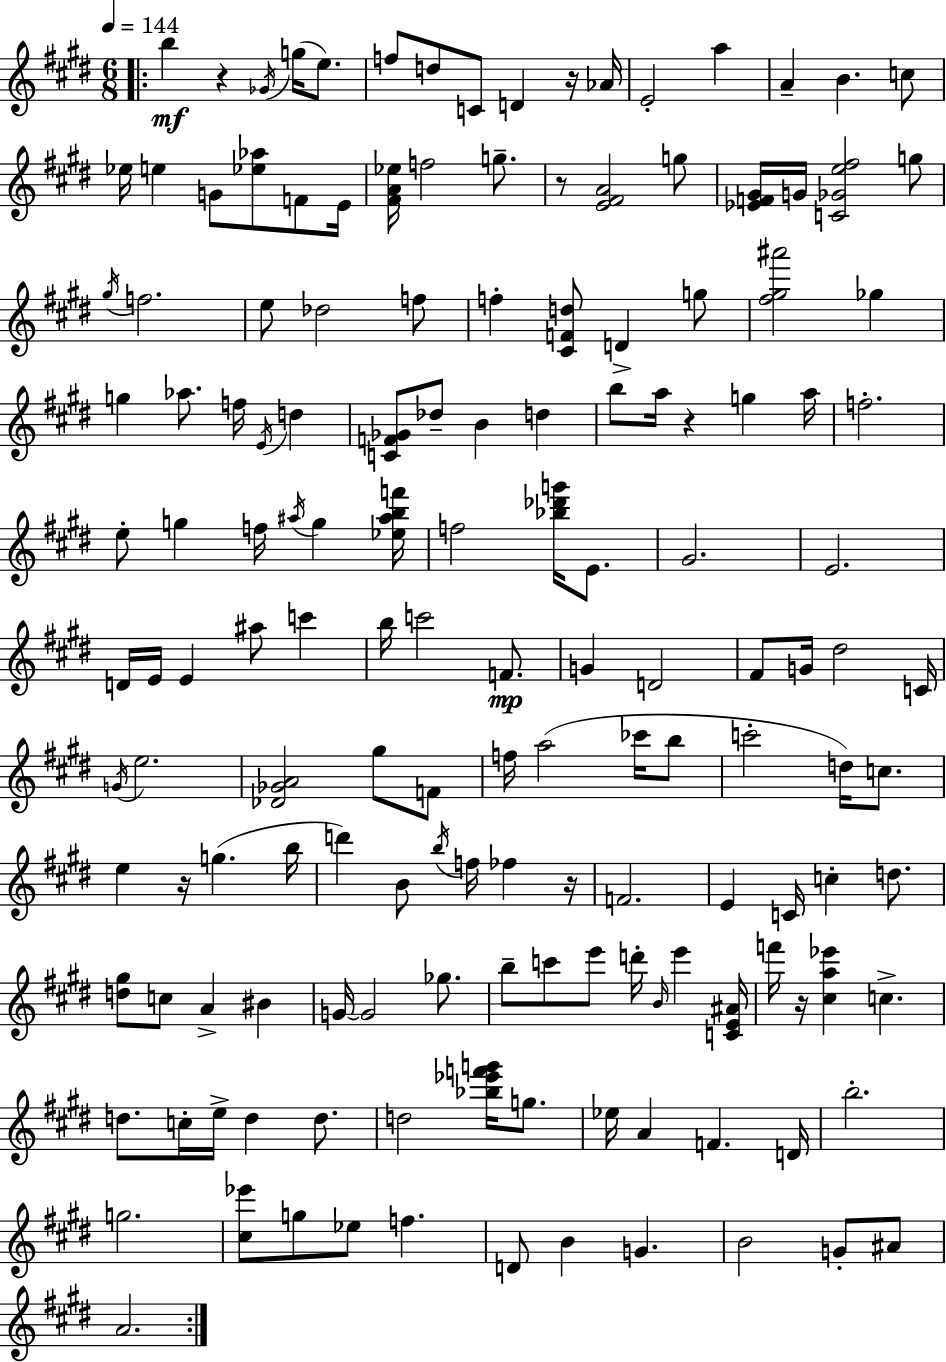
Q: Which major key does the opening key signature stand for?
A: E major